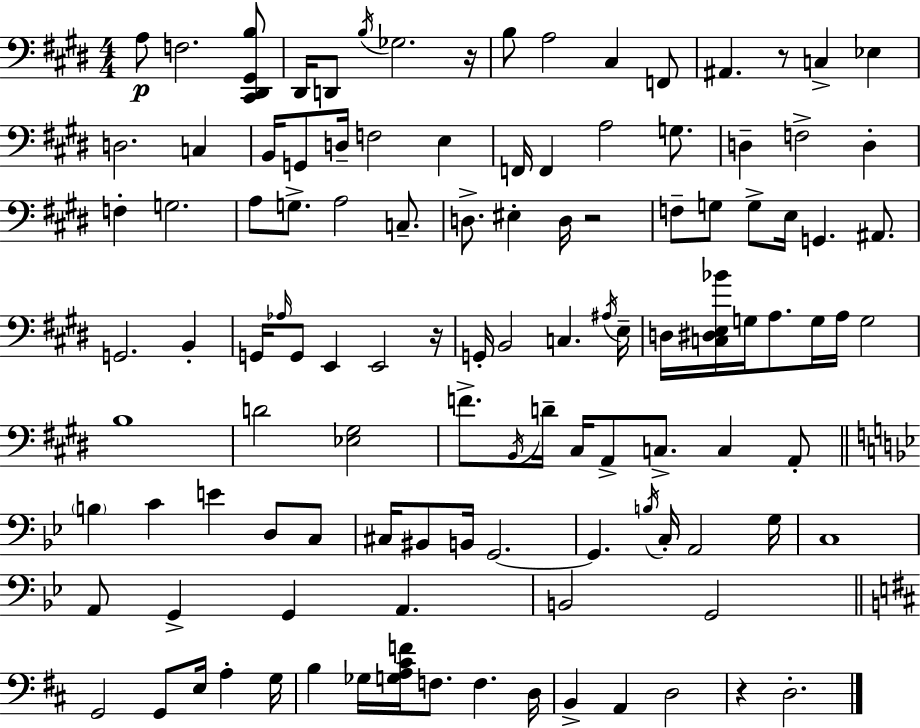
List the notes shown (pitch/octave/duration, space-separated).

A3/e F3/h. [C#2,D#2,G#2,B3]/e D#2/s D2/e {B3/s} Gb3/h. R/s B3/e A3/h C#3/q F2/e A#2/q. R/e C3/q Eb3/q D3/h. C3/q B2/s G2/e D3/s F3/h E3/q F2/s F2/q A3/h G3/e. D3/q F3/h D3/q F3/q G3/h. A3/e G3/e. A3/h C3/e. D3/e. E#3/q D3/s R/h F3/e G3/e G3/e E3/s G2/q. A#2/e. G2/h. B2/q G2/s {Ab3/s} G2/e E2/q E2/h R/s G2/s B2/h C3/q. {A#3/s} E3/s D3/s [C3,D#3,E3,Bb4]/s G3/s A3/e. G3/s A3/s G3/h B3/w D4/h [Eb3,G#3]/h F4/e. {B2/s} D4/s C#3/s A2/e C3/e. C3/q A2/e B3/q C4/q E4/q D3/e C3/e C#3/s B#2/e B2/s G2/h. G2/q. {B3/s} C3/s A2/h G3/s C3/w A2/e G2/q G2/q A2/q. B2/h G2/h G2/h G2/e E3/s A3/q G3/s B3/q Gb3/s [G3,A3,C#4,F4]/s F3/e. F3/q. D3/s B2/q A2/q D3/h R/q D3/h.